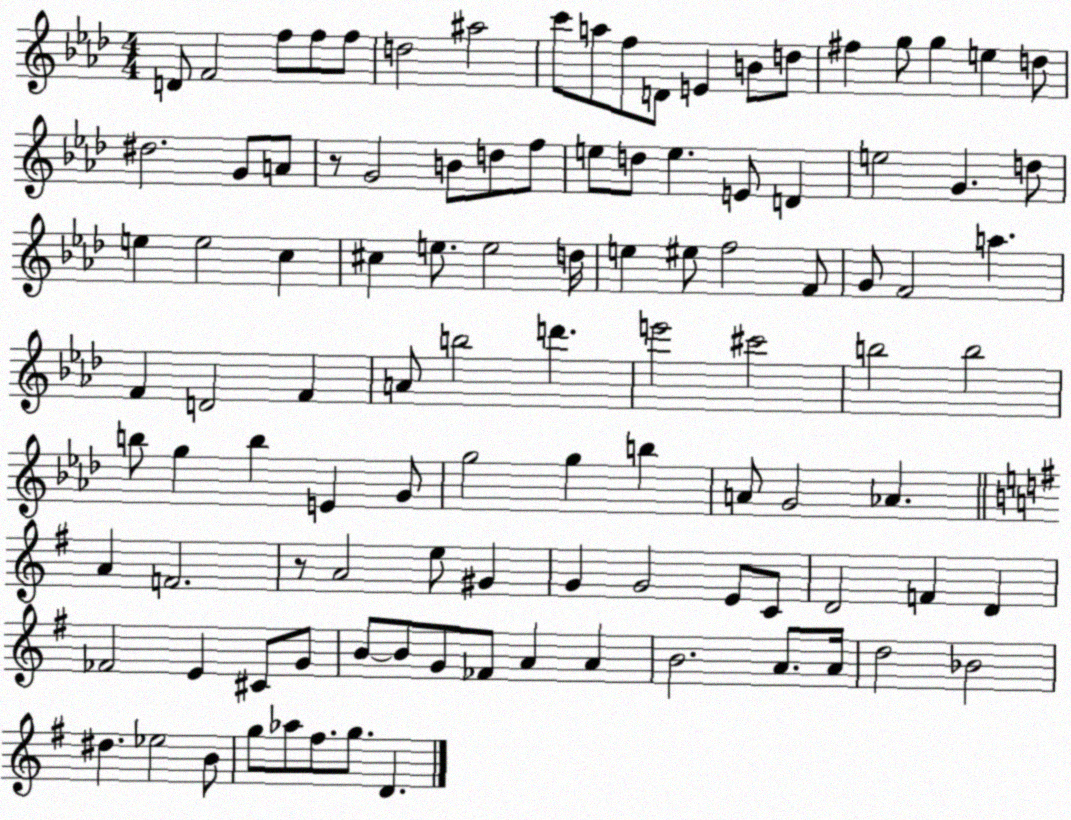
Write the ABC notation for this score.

X:1
T:
M:4/4
L:1/8
K:Ab
=D F4 f f f | =d4 ^a4 | c' =a f =D =E2 =B =d | ^f2 g g2 =e2 =d |
^d6 G =A | z G4 =B =d f | =e =d =e3 =E =D2 | =e4 G3 =d |
=e2 =e4 c2 | ^c2 =e3/2 =e4 =d/2 | =e2 ^e f4 F | G F4 =a3 |
F2 =D4 F2 | =A =b4 =d'3 | =e'4 ^c'4 | =b4 =b4 |
=b g2 =b2 =E2 G | g4 g2 =b2 | =A G4 _A3 ||
K:Em
A2 =F6 | z A4 e ^G2 | G2 G4 E C | D4 =F2 D2 |
_F4 E2 ^C G | B- B G _F A2 A2 | B6 A3/2 A/2 | d4 _B4 |
^d3 _e4 B | g _a f3/2 g3/2 D3 |]